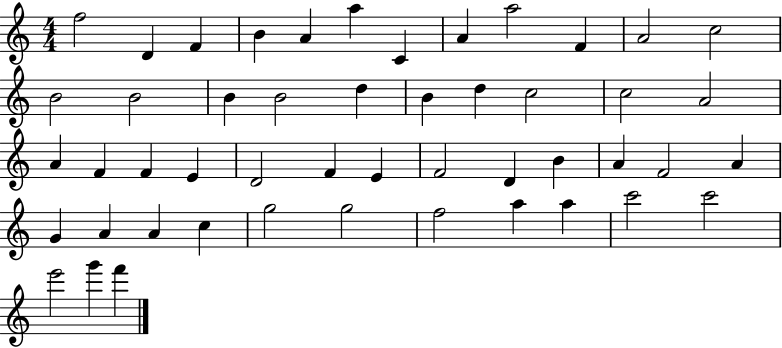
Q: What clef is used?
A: treble